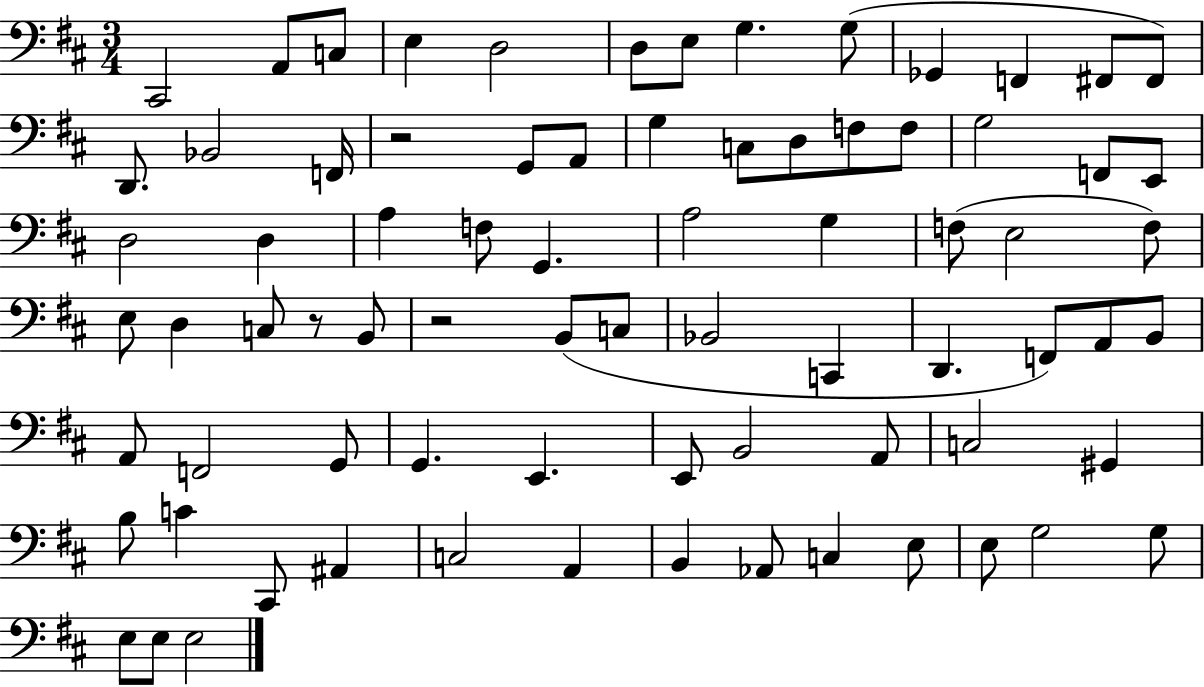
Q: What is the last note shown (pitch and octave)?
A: E3